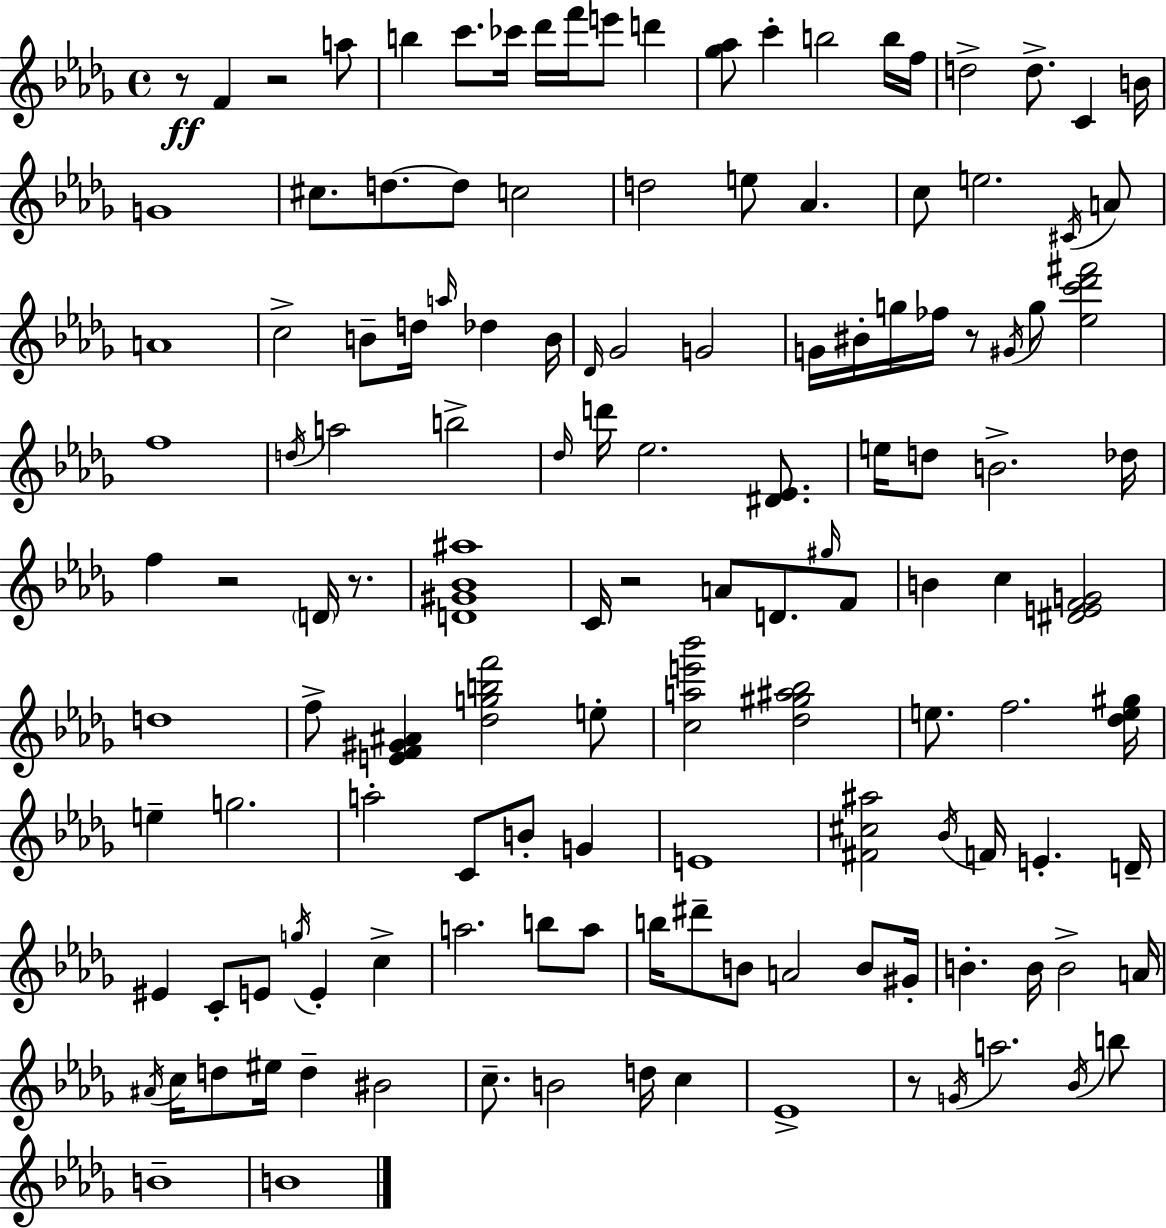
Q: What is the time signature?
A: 4/4